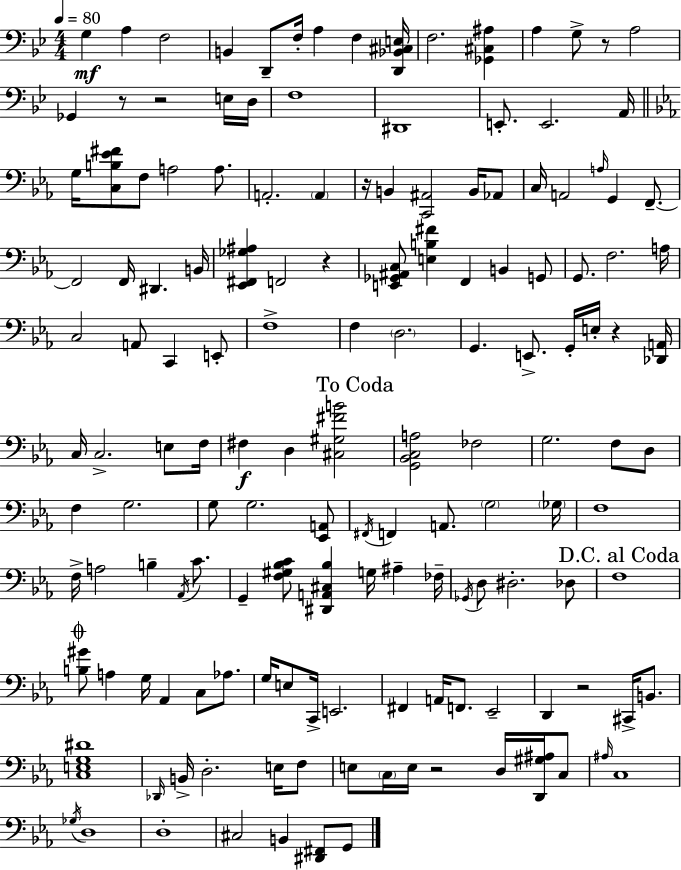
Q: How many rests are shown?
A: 8